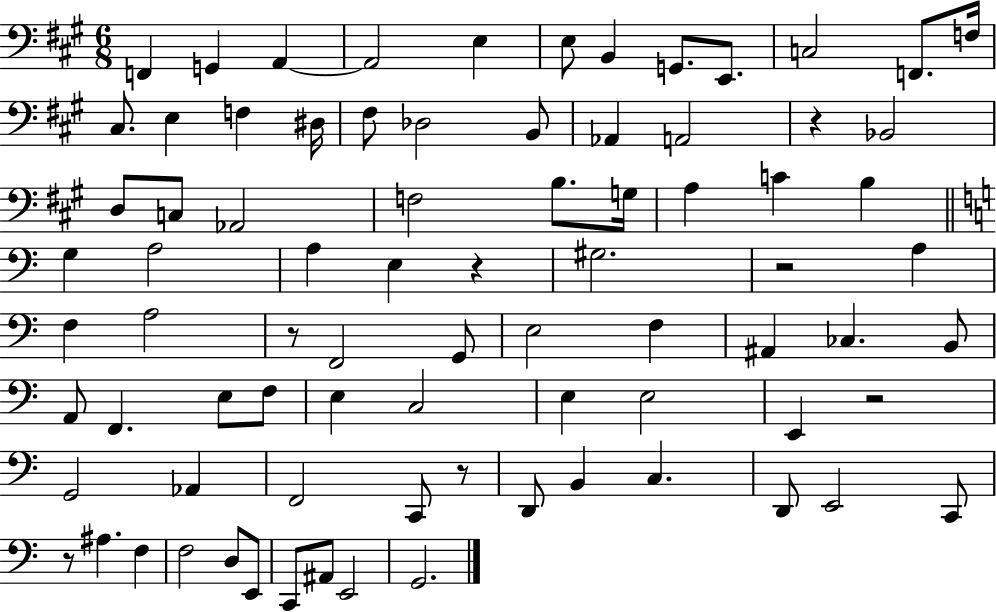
{
  \clef bass
  \numericTimeSignature
  \time 6/8
  \key a \major
  f,4 g,4 a,4~ | a,2 e4 | e8 b,4 g,8. e,8. | c2 f,8. f16 | \break cis8. e4 f4 dis16 | fis8 des2 b,8 | aes,4 a,2 | r4 bes,2 | \break d8 c8 aes,2 | f2 b8. g16 | a4 c'4 b4 | \bar "||" \break \key c \major g4 a2 | a4 e4 r4 | gis2. | r2 a4 | \break f4 a2 | r8 f,2 g,8 | e2 f4 | ais,4 ces4. b,8 | \break a,8 f,4. e8 f8 | e4 c2 | e4 e2 | e,4 r2 | \break g,2 aes,4 | f,2 c,8 r8 | d,8 b,4 c4. | d,8 e,2 c,8 | \break r8 ais4. f4 | f2 d8 e,8 | c,8 ais,8 e,2 | g,2. | \break \bar "|."
}